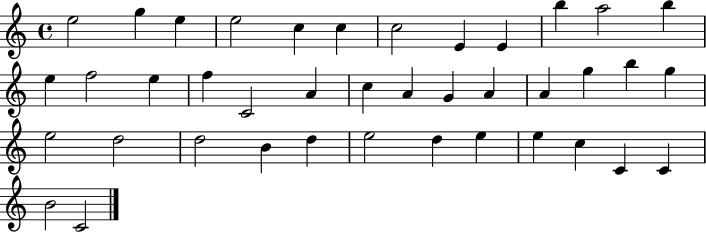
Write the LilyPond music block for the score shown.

{
  \clef treble
  \time 4/4
  \defaultTimeSignature
  \key c \major
  e''2 g''4 e''4 | e''2 c''4 c''4 | c''2 e'4 e'4 | b''4 a''2 b''4 | \break e''4 f''2 e''4 | f''4 c'2 a'4 | c''4 a'4 g'4 a'4 | a'4 g''4 b''4 g''4 | \break e''2 d''2 | d''2 b'4 d''4 | e''2 d''4 e''4 | e''4 c''4 c'4 c'4 | \break b'2 c'2 | \bar "|."
}